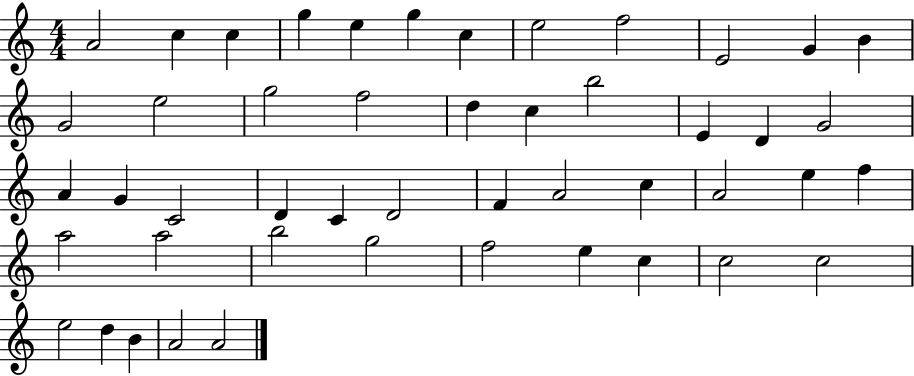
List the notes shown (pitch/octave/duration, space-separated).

A4/h C5/q C5/q G5/q E5/q G5/q C5/q E5/h F5/h E4/h G4/q B4/q G4/h E5/h G5/h F5/h D5/q C5/q B5/h E4/q D4/q G4/h A4/q G4/q C4/h D4/q C4/q D4/h F4/q A4/h C5/q A4/h E5/q F5/q A5/h A5/h B5/h G5/h F5/h E5/q C5/q C5/h C5/h E5/h D5/q B4/q A4/h A4/h